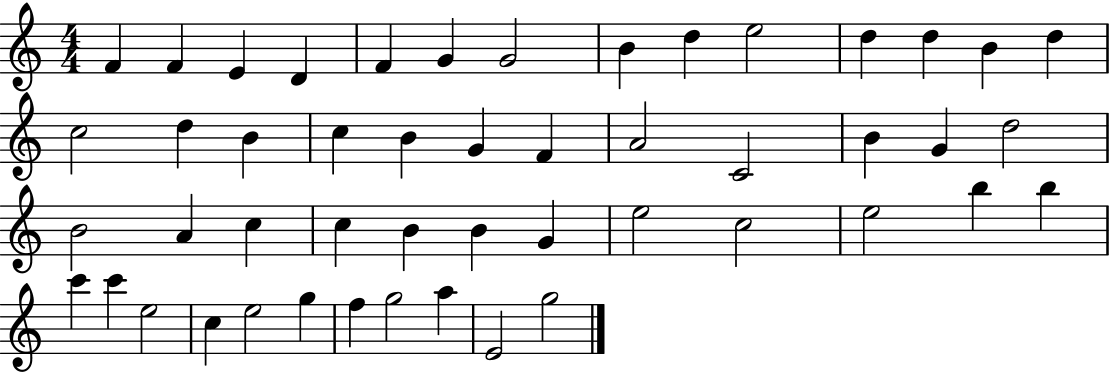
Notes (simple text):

F4/q F4/q E4/q D4/q F4/q G4/q G4/h B4/q D5/q E5/h D5/q D5/q B4/q D5/q C5/h D5/q B4/q C5/q B4/q G4/q F4/q A4/h C4/h B4/q G4/q D5/h B4/h A4/q C5/q C5/q B4/q B4/q G4/q E5/h C5/h E5/h B5/q B5/q C6/q C6/q E5/h C5/q E5/h G5/q F5/q G5/h A5/q E4/h G5/h